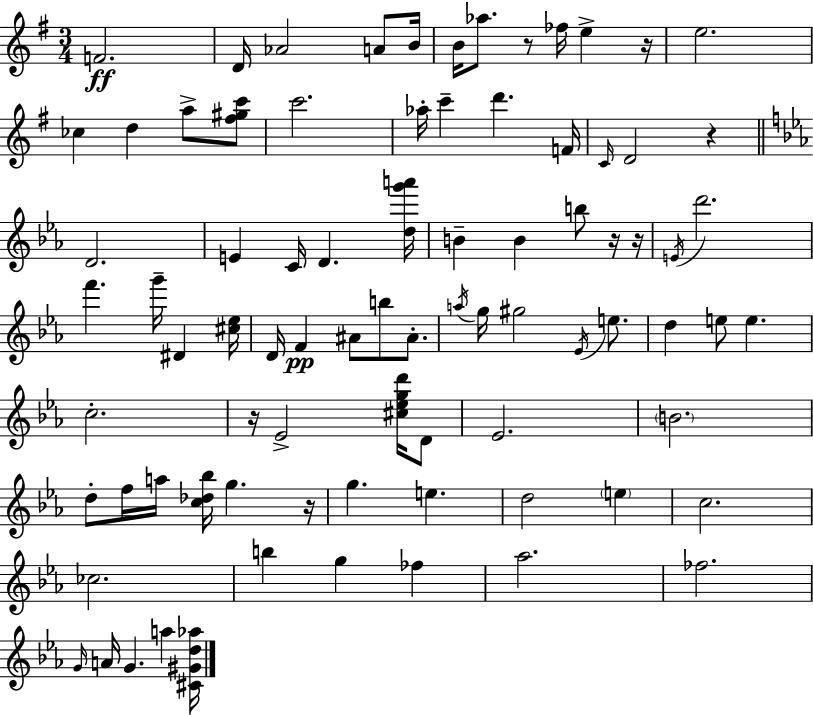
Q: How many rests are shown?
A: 7